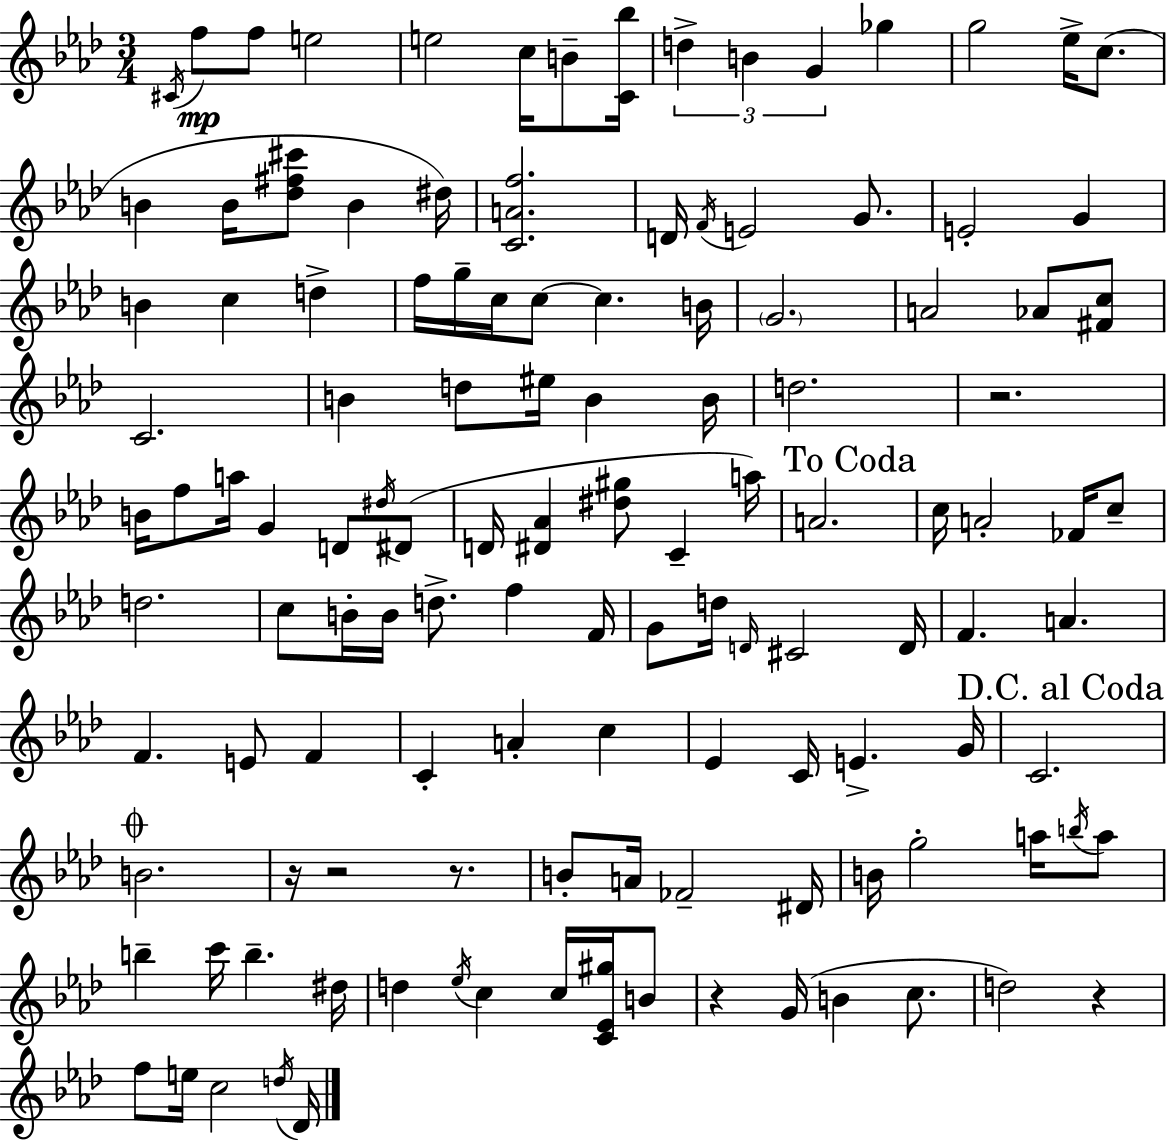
{C#4/s} F5/e F5/e E5/h E5/h C5/s B4/e [C4,Bb5]/s 3(D5/q B4/q G4/q) Gb5/q G5/h Eb5/s C5/e. B4/q B4/s [Db5,F#5,C#6]/e B4/q D#5/s [C4,A4,F5]/h. D4/s {F4/s} E4/h G4/e. E4/h G4/q B4/q C5/q D5/q F5/s G5/s C5/s C5/e C5/q. B4/s G4/h. A4/h Ab4/e [F#4,C5]/e C4/h. B4/q D5/e E#5/s B4/q B4/s D5/h. R/h. B4/s F5/e A5/s G4/q D4/e {D#5/s} D#4/e D4/s [D#4,Ab4]/q [D#5,G#5]/e C4/q A5/s A4/h. C5/s A4/h Fb4/s C5/e D5/h. C5/e B4/s B4/s D5/e. F5/q F4/s G4/e D5/s {D4/s} C#4/h D4/s F4/q. A4/q. F4/q. E4/e F4/q C4/q A4/q C5/q Eb4/q C4/s E4/q. G4/s C4/h. B4/h. R/s R/h R/e. B4/e A4/s Fb4/h D#4/s B4/s G5/h A5/s {B5/s} A5/e B5/q C6/s B5/q. D#5/s D5/q {Eb5/s} C5/q C5/s [C4,Eb4,G#5]/s B4/e R/q G4/s B4/q C5/e. D5/h R/q F5/e E5/s C5/h {D5/s} Db4/s